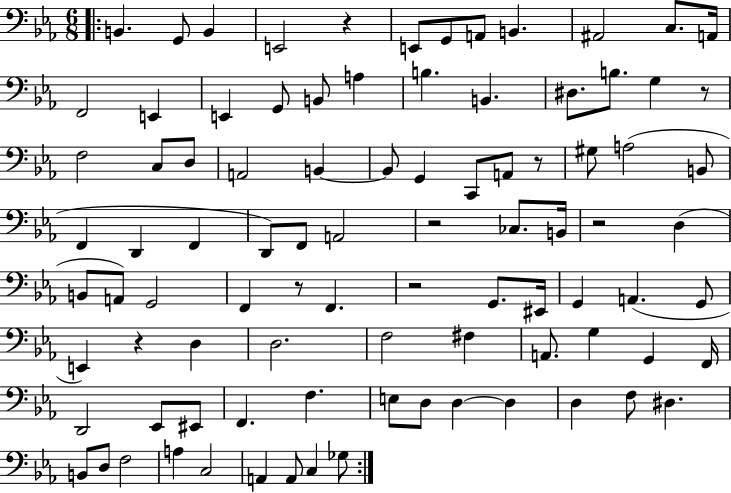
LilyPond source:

{
  \clef bass
  \numericTimeSignature
  \time 6/8
  \key ees \major
  \repeat volta 2 { \bar ".|:" b,4. g,8 b,4 | e,2 r4 | e,8 g,8 a,8 b,4. | ais,2 c8. a,16 | \break f,2 e,4 | e,4 g,8 b,8 a4 | b4. b,4. | dis8. b8. g4 r8 | \break f2 c8 d8 | a,2 b,4~ | b,8 g,4 c,8 a,8 r8 | gis8 a2( b,8 | \break f,4 d,4 f,4 | d,8) f,8 a,2 | r2 ces8. b,16 | r2 d4( | \break b,8 a,8) g,2 | f,4 r8 f,4. | r2 g,8. eis,16 | g,4 a,4.( g,8 | \break e,4) r4 d4 | d2. | f2 fis4 | a,8. g4 g,4 f,16 | \break d,2 ees,8 eis,8 | f,4. f4. | e8 d8 d4~ d4 | d4 f8 dis4. | \break b,8 d8 f2 | a4 c2 | a,4 a,8 c4 ges8 | }
}